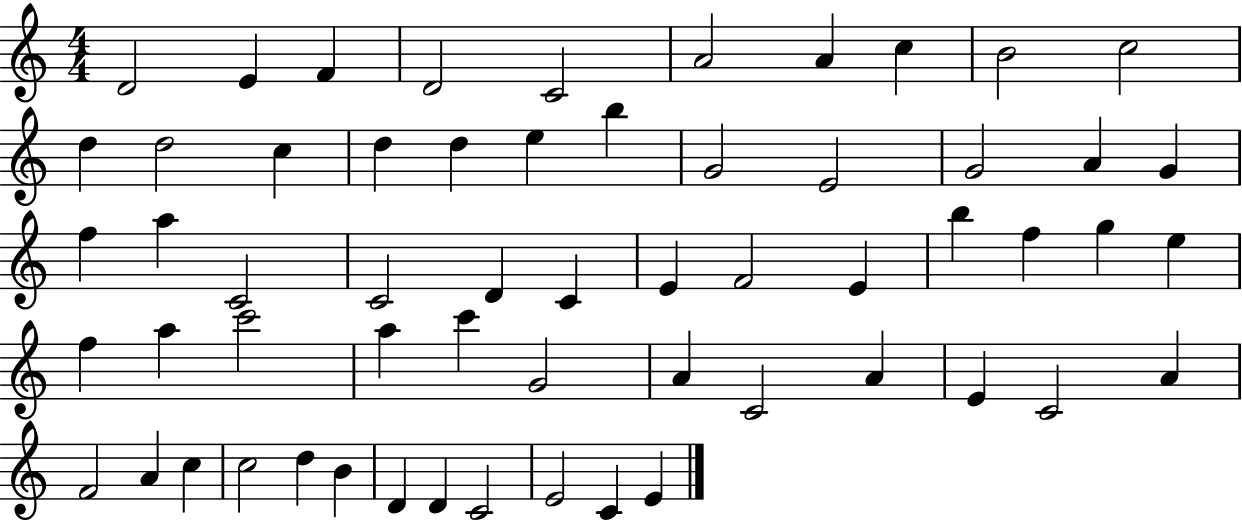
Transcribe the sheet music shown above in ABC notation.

X:1
T:
M:4/4
L:1/8
K:C
D4 E2 F2 | D4 C4 | A4 A2 c2 | B4 c4 |
d2 d4 c2 | d2 d2 e2 b2 | G4 E4 | G4 A2 G2 |
f2 a2 C4 | C4 D2 C2 | E2 F4 E2 | b2 f2 g2 e2 |
f2 a2 c'4 | a2 c'2 G4 | A2 C4 A2 | E2 C4 A2 |
F4 A2 c2 | c4 d2 B2 | D2 D2 C4 | E4 C2 E2 |]